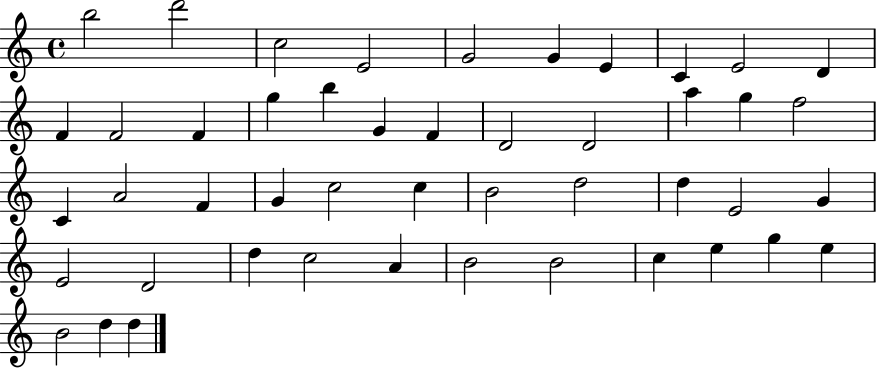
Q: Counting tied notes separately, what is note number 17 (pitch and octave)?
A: F4